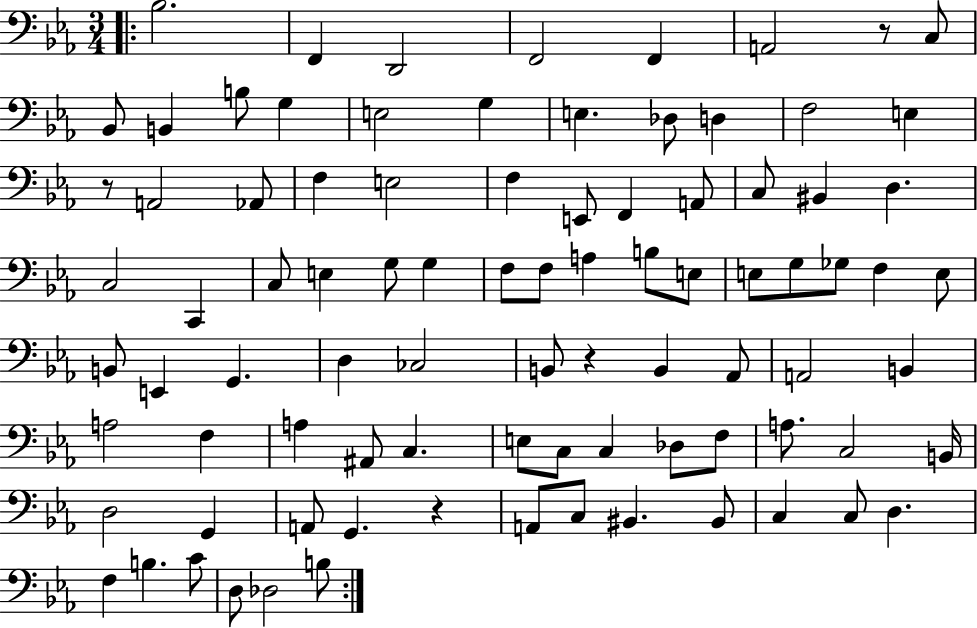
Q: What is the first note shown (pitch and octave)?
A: Bb3